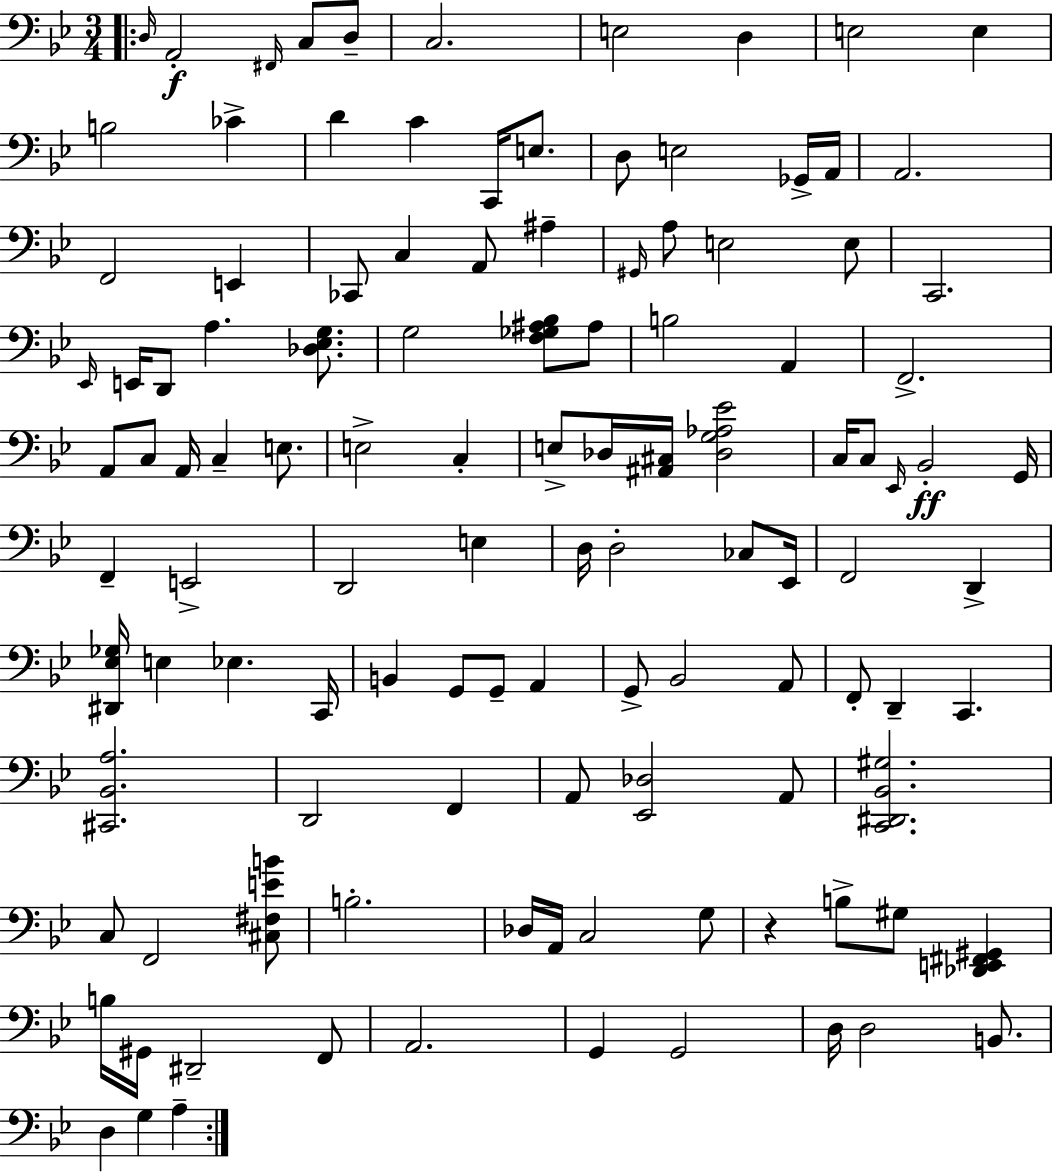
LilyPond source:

{
  \clef bass
  \numericTimeSignature
  \time 3/4
  \key g \minor
  \repeat volta 2 { \bar ".|:" \grace { d16 }\f a,2-. \grace { fis,16 } c8 d8-- | c2. | e2 d4 | e2 e4 | \break b2 ces'4-> | d'4 c'4 c,16 e8. | d8 e2 ges,16-> a,16 | a,2. | \break f,2 e,4 | ces,8 c4 a,8 ais4-- | \grace { gis,16 } a8 e2 e8 | c,2. | \break \grace { ees,16 } e,16 d,8 a4. <des ees g>8. | g2 <f ges ais bes>8 ais8 | b2 a,4 | f,2.-> | \break a,8 c8 a,16 c4-- e8. | e2-> c4-. | e8-> des16 <ais, cis>16 <des g aes ees'>2 | c16 c8 \grace { ees,16 } bes,2-.\ff g,16 | \break f,4-- e,2-> | d,2 e4 | d16 d2-. ces8 ees,16 | f,2 d,4-> | \break <dis, ees ges>16 e4 ees4. c,16 | b,4 g,8 g,8-- a,4 | g,8-> bes,2 a,8 | f,8-. d,4-- c,4. | \break <cis, bes, a>2. | d,2 f,4 | a,8 <ees, des>2 a,8 | <c, dis, bes, gis>2. | \break c8 f,2 <cis fis e' b'>8 | b2.-. | des16 a,16 c2 g8 | r4 b8-> gis8 <des, e, fis, gis,>4 | \break b16 gis,16 dis,2-- f,8 | a,2. | g,4 g,2 | d16 d2 b,8. | \break d4 g4 a4-- | }
}